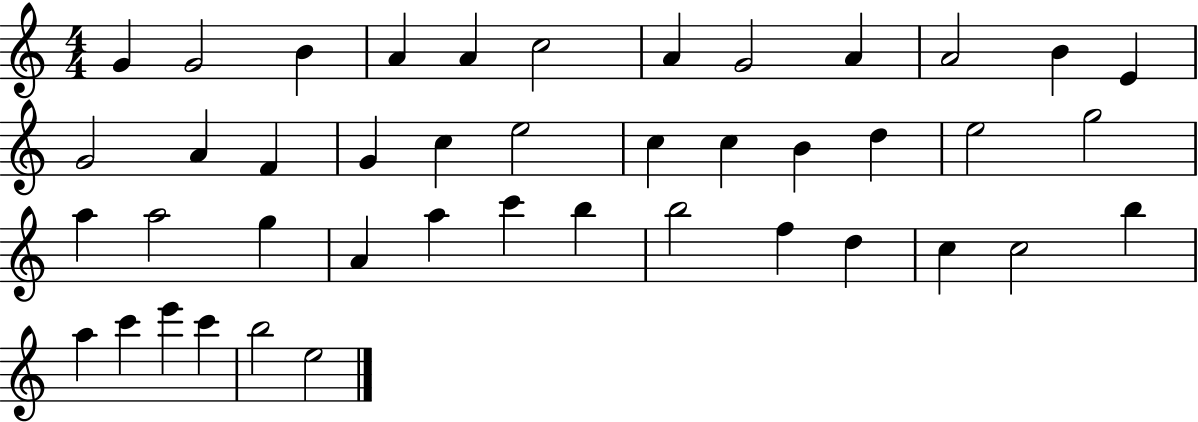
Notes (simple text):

G4/q G4/h B4/q A4/q A4/q C5/h A4/q G4/h A4/q A4/h B4/q E4/q G4/h A4/q F4/q G4/q C5/q E5/h C5/q C5/q B4/q D5/q E5/h G5/h A5/q A5/h G5/q A4/q A5/q C6/q B5/q B5/h F5/q D5/q C5/q C5/h B5/q A5/q C6/q E6/q C6/q B5/h E5/h